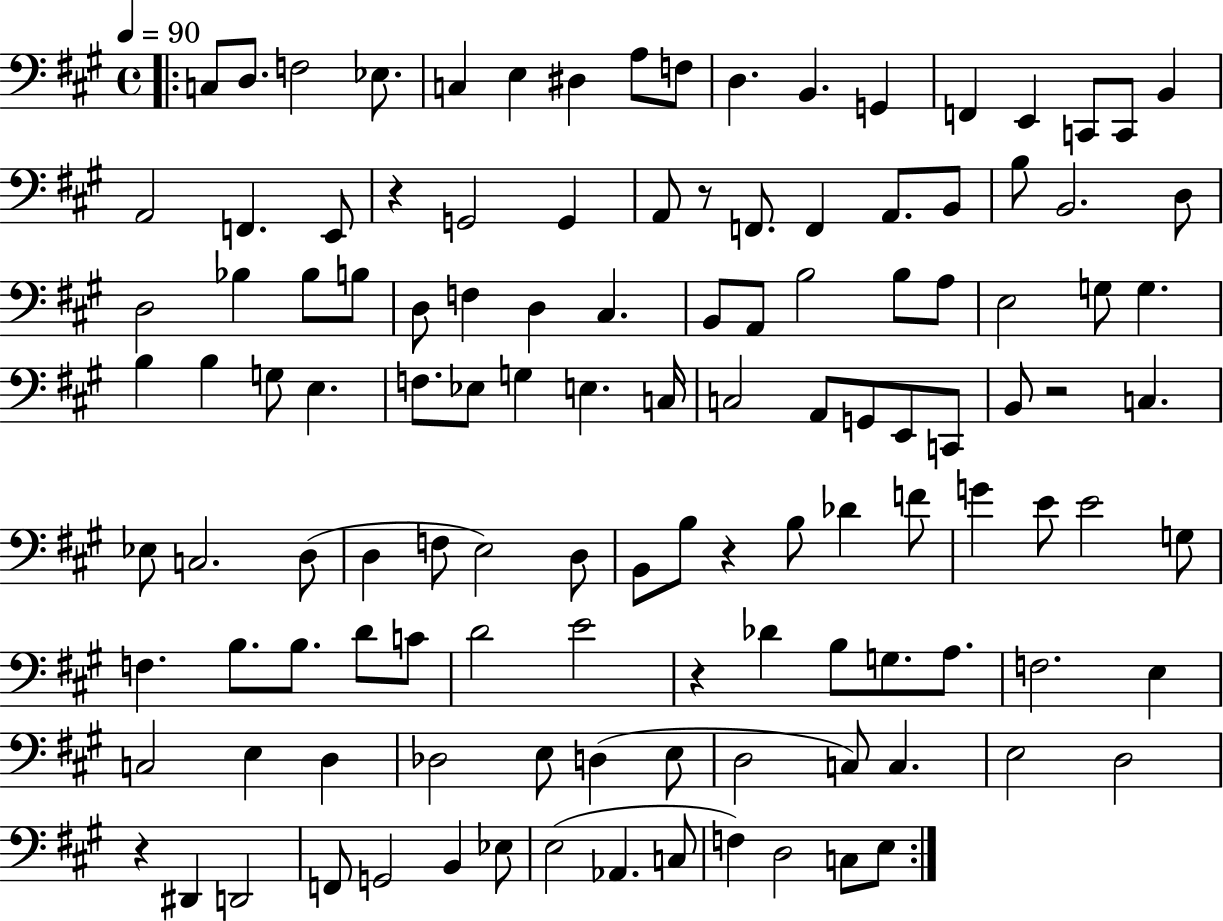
{
  \clef bass
  \time 4/4
  \defaultTimeSignature
  \key a \major
  \tempo 4 = 90
  \repeat volta 2 { \bar ".|:" c8 d8. f2 ees8. | c4 e4 dis4 a8 f8 | d4. b,4. g,4 | f,4 e,4 c,8 c,8 b,4 | \break a,2 f,4. e,8 | r4 g,2 g,4 | a,8 r8 f,8. f,4 a,8. b,8 | b8 b,2. d8 | \break d2 bes4 bes8 b8 | d8 f4 d4 cis4. | b,8 a,8 b2 b8 a8 | e2 g8 g4. | \break b4 b4 g8 e4. | f8. ees8 g4 e4. c16 | c2 a,8 g,8 e,8 c,8 | b,8 r2 c4. | \break ees8 c2. d8( | d4 f8 e2) d8 | b,8 b8 r4 b8 des'4 f'8 | g'4 e'8 e'2 g8 | \break f4. b8. b8. d'8 c'8 | d'2 e'2 | r4 des'4 b8 g8. a8. | f2. e4 | \break c2 e4 d4 | des2 e8 d4( e8 | d2 c8) c4. | e2 d2 | \break r4 dis,4 d,2 | f,8 g,2 b,4 ees8 | e2( aes,4. c8 | f4) d2 c8 e8 | \break }
}